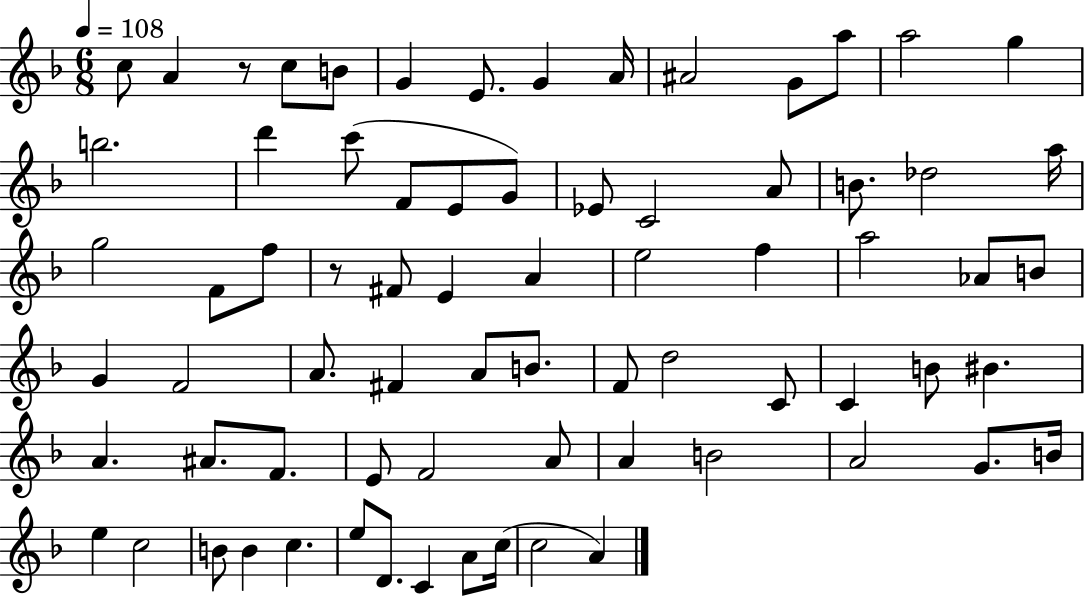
{
  \clef treble
  \numericTimeSignature
  \time 6/8
  \key f \major
  \tempo 4 = 108
  c''8 a'4 r8 c''8 b'8 | g'4 e'8. g'4 a'16 | ais'2 g'8 a''8 | a''2 g''4 | \break b''2. | d'''4 c'''8( f'8 e'8 g'8) | ees'8 c'2 a'8 | b'8. des''2 a''16 | \break g''2 f'8 f''8 | r8 fis'8 e'4 a'4 | e''2 f''4 | a''2 aes'8 b'8 | \break g'4 f'2 | a'8. fis'4 a'8 b'8. | f'8 d''2 c'8 | c'4 b'8 bis'4. | \break a'4. ais'8. f'8. | e'8 f'2 a'8 | a'4 b'2 | a'2 g'8. b'16 | \break e''4 c''2 | b'8 b'4 c''4. | e''8 d'8. c'4 a'8 c''16( | c''2 a'4) | \break \bar "|."
}